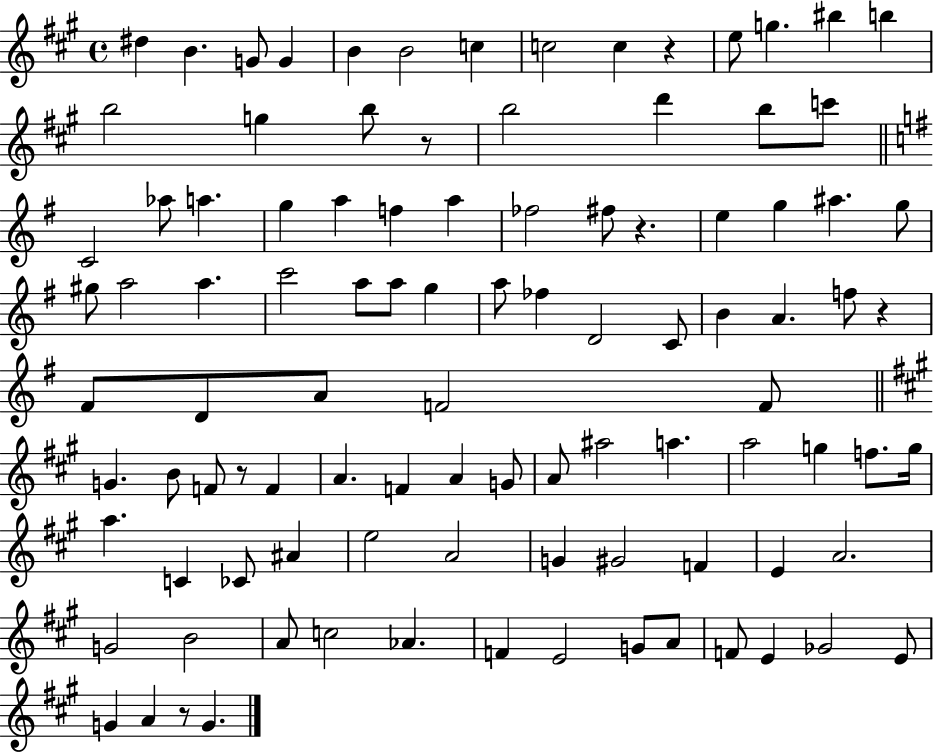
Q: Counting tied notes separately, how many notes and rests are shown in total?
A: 100